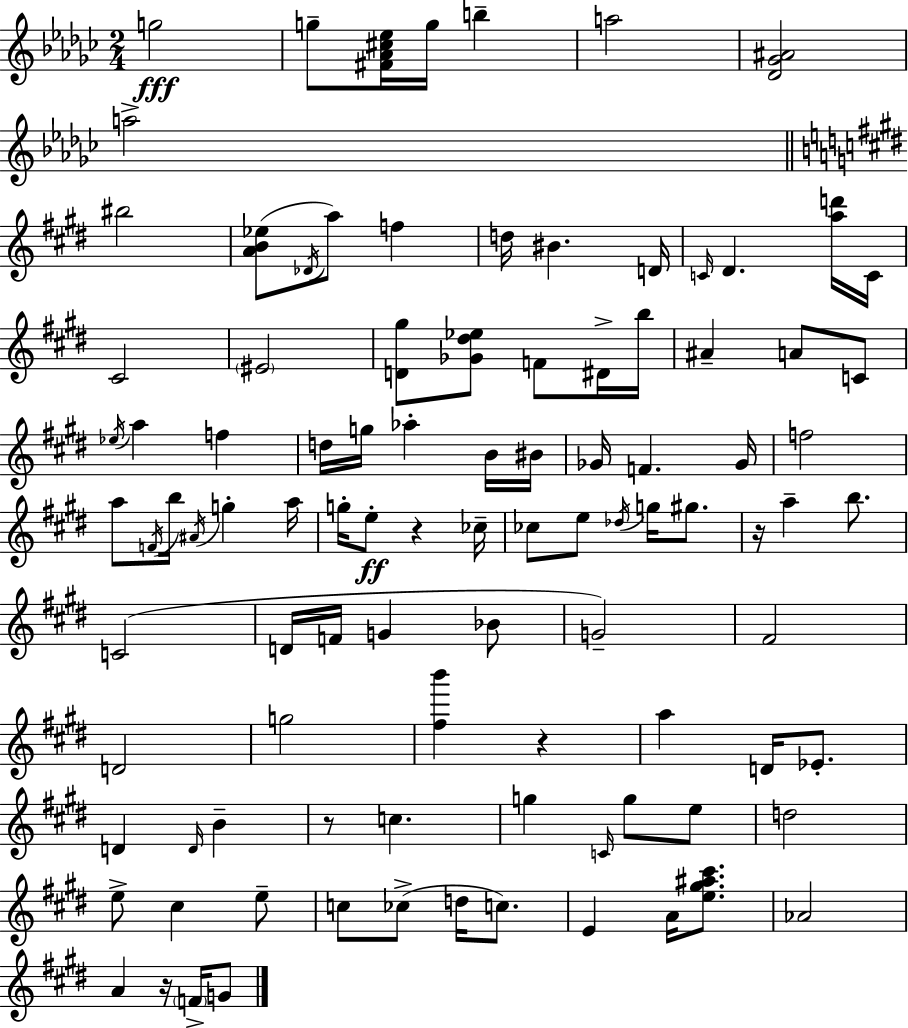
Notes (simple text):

G5/h G5/e [F#4,Ab4,C#5,Eb5]/s G5/s B5/q A5/h [Db4,Gb4,A#4]/h A5/h B#5/h [A4,B4,Eb5]/e {Db4/s} A5/e F5/q D5/s B#4/q. D4/s {C4/s} D#4/q. [A5,D6]/s C4/s C#4/h E#4/h [D4,G#5]/e [Gb4,D#5,Eb5]/e F4/e D#4/s B5/s A#4/q A4/e C4/e {Eb5/s} A5/q F5/q D5/s G5/s Ab5/q B4/s B#4/s Gb4/s F4/q. Gb4/s F5/h A5/e {F4/s} B5/s {A#4/s} G5/q A5/s G5/s E5/e R/q Cb5/s Cb5/e E5/e {Db5/s} G5/s G#5/e. R/s A5/q B5/e. C4/h D4/s F4/s G4/q Bb4/e G4/h F#4/h D4/h G5/h [F#5,B6]/q R/q A5/q D4/s Eb4/e. D4/q {D4/s} B4/q R/e C5/q. G5/q {C4/s} G5/e E5/e D5/h E5/e C#5/q E5/e C5/e Cb5/e D5/s C5/e. E4/q A4/s [E5,G#5,A#5,C#6]/e. Ab4/h A4/q R/s F4/s G4/e